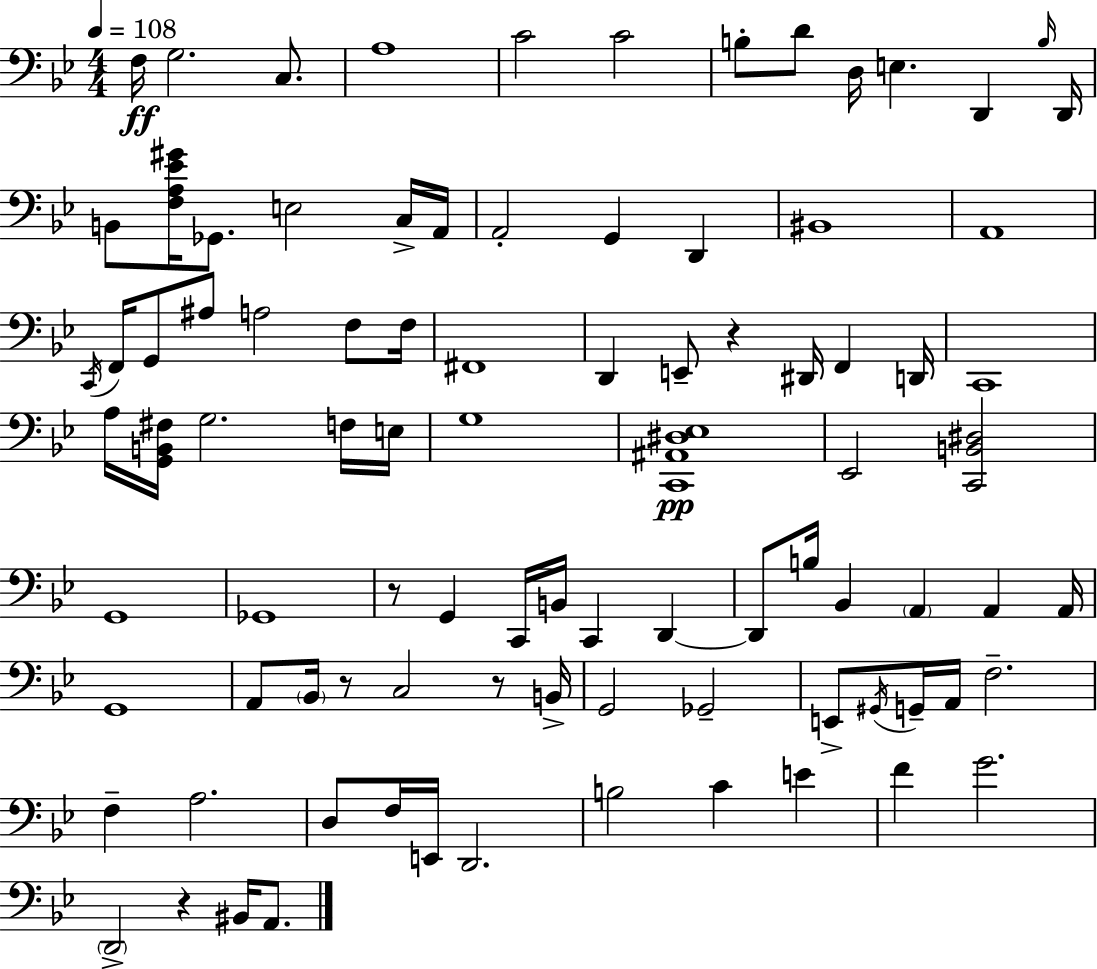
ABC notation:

X:1
T:
M:4/4
L:1/8
Q:1/4=108
K:Bb clef=bass
!ff!F,/2 G,6 C,3/2 | A,8 | C4 C4 | .=B, D D,/2 =E,3 D,,2 {=B,/2} D,,/2 |
=B,, [F,A,E^G]/2 _G,,3/2 =E,4 !accent!C,/2 A,,/2 | .A,,4 G,,2 D,,2 | ^B,,8 | A,,8 |
{/C,,/2} F,,/2 G,, ^A, =A,4 F, F,/2 | ^F,,8 | D,,2 !tenuto!=E,, z2 ^D,,/2 F,,2 =D,,/2 | C,,8 |
A,/2 [G,,=B,,^F,]/2 G,6 =F,/2 =E,/2 | G,8 | !pp![C,,^A,,^D,E,]8 | E,,4 [C,,=B,,^D,]4 |
G,,8 | _G,,8 | z G,,2 C,,/2 =B,,/2 C,,2 D,,2- | D,, =B,/2 _B,,2 A,,2 A,,2 A,,/2 |
G,,8 | A,, B,,/2 z C,4 z !accent!=B,,/2 | G,,4 !tenuto!_G,,4 | !accent!=E,, {/^G,,/2} !tenuto!=G,,/2 A,,/2 !tenuto!F,6 |
!tenuto!F,2 A,6 | D, F,/2 =E,,/2 D,,6 | =B,4 C2 =E2 | F2 G6 |
!accent!D,,4 z2 ^B,,/2 A,,3/2 |]